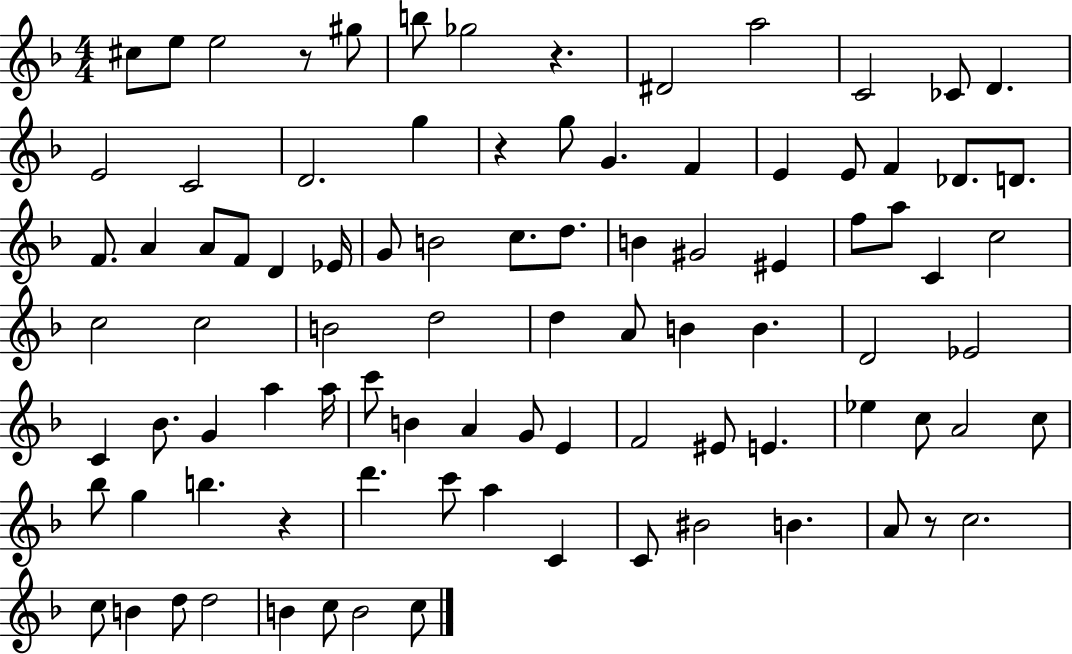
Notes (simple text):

C#5/e E5/e E5/h R/e G#5/e B5/e Gb5/h R/q. D#4/h A5/h C4/h Cb4/e D4/q. E4/h C4/h D4/h. G5/q R/q G5/e G4/q. F4/q E4/q E4/e F4/q Db4/e. D4/e. F4/e. A4/q A4/e F4/e D4/q Eb4/s G4/e B4/h C5/e. D5/e. B4/q G#4/h E#4/q F5/e A5/e C4/q C5/h C5/h C5/h B4/h D5/h D5/q A4/e B4/q B4/q. D4/h Eb4/h C4/q Bb4/e. G4/q A5/q A5/s C6/e B4/q A4/q G4/e E4/q F4/h E#4/e E4/q. Eb5/q C5/e A4/h C5/e Bb5/e G5/q B5/q. R/q D6/q. C6/e A5/q C4/q C4/e B#4/h B4/q. A4/e R/e C5/h. C5/e B4/q D5/e D5/h B4/q C5/e B4/h C5/e